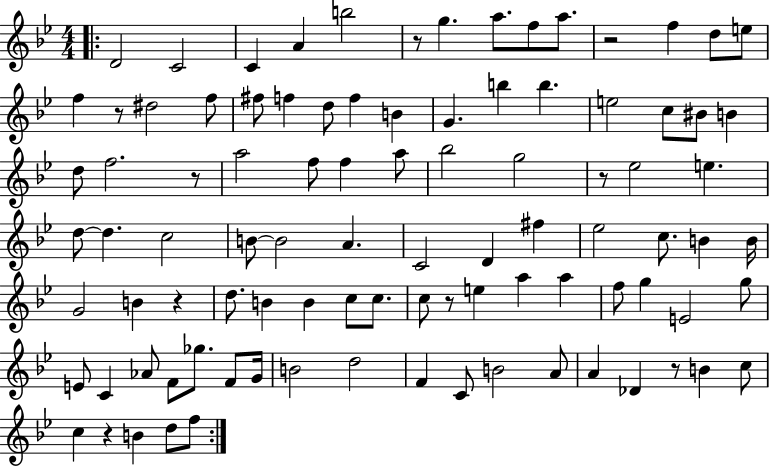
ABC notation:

X:1
T:
M:4/4
L:1/8
K:Bb
|: D4 C4 | C2 A2 =b4 | z g3 a3/2 f a3/2 | z4 f2 d =e |
f2 z ^d4 f | ^f =f2 d =f2 =B2 | G3 =b2 =b3 | =e4 c ^B =B2 |
d f6 z | a4 f f2 a | b4 g4 | z e4 =e3 |
d- d3 c4 | =B- =B4 A3 | C4 D2 ^f2 | e4 c3/2 =B2 =B/2 |
G4 =B2 z2 | d3/2 =B2 =B2 c c3/2 | c z =e2 a2 a2 | f g2 =E4 g |
=E C2 _A F _g3/2 F =G/2 | =B4 d4 | F2 C =B4 A | A2 _D2 z =B2 c |
c2 z2 =B2 d f :|